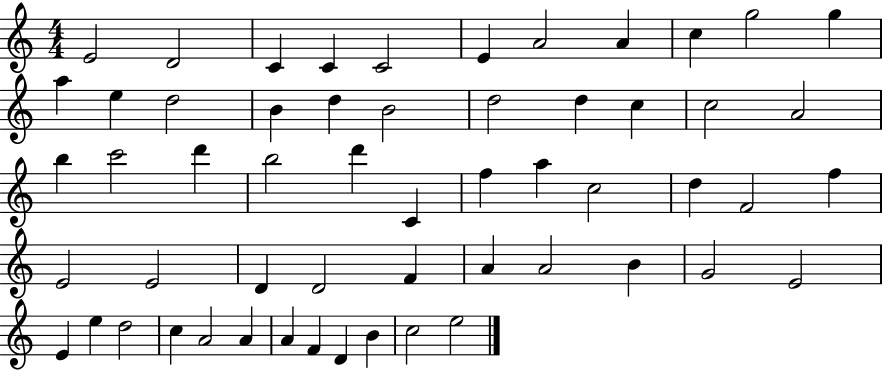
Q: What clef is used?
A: treble